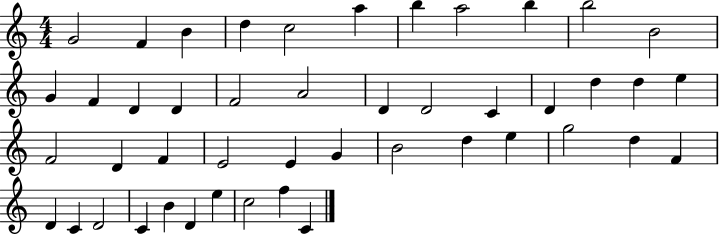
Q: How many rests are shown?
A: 0